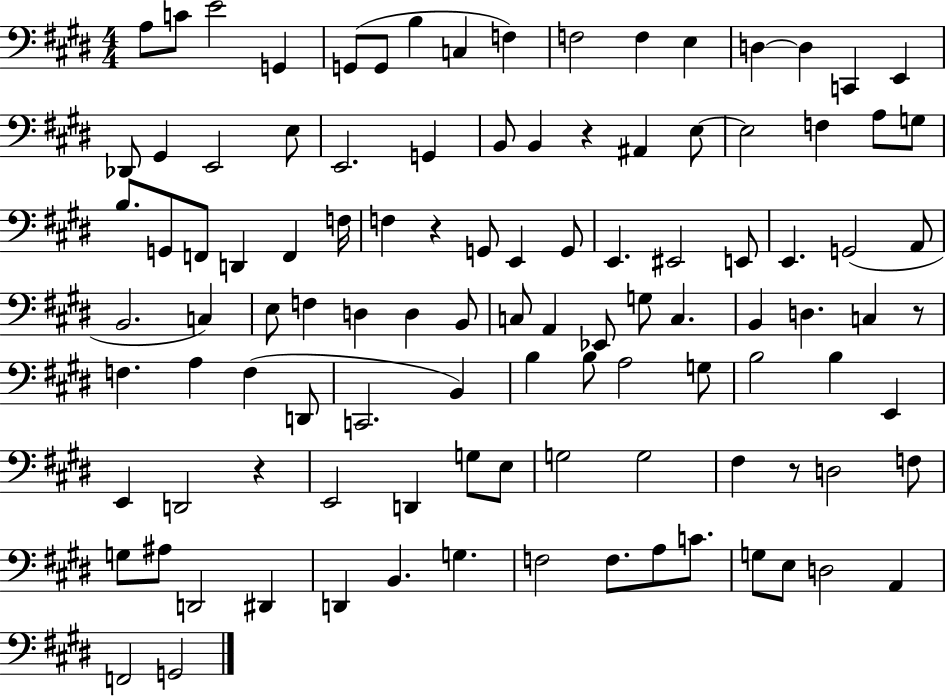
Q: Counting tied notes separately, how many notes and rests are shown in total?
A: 107